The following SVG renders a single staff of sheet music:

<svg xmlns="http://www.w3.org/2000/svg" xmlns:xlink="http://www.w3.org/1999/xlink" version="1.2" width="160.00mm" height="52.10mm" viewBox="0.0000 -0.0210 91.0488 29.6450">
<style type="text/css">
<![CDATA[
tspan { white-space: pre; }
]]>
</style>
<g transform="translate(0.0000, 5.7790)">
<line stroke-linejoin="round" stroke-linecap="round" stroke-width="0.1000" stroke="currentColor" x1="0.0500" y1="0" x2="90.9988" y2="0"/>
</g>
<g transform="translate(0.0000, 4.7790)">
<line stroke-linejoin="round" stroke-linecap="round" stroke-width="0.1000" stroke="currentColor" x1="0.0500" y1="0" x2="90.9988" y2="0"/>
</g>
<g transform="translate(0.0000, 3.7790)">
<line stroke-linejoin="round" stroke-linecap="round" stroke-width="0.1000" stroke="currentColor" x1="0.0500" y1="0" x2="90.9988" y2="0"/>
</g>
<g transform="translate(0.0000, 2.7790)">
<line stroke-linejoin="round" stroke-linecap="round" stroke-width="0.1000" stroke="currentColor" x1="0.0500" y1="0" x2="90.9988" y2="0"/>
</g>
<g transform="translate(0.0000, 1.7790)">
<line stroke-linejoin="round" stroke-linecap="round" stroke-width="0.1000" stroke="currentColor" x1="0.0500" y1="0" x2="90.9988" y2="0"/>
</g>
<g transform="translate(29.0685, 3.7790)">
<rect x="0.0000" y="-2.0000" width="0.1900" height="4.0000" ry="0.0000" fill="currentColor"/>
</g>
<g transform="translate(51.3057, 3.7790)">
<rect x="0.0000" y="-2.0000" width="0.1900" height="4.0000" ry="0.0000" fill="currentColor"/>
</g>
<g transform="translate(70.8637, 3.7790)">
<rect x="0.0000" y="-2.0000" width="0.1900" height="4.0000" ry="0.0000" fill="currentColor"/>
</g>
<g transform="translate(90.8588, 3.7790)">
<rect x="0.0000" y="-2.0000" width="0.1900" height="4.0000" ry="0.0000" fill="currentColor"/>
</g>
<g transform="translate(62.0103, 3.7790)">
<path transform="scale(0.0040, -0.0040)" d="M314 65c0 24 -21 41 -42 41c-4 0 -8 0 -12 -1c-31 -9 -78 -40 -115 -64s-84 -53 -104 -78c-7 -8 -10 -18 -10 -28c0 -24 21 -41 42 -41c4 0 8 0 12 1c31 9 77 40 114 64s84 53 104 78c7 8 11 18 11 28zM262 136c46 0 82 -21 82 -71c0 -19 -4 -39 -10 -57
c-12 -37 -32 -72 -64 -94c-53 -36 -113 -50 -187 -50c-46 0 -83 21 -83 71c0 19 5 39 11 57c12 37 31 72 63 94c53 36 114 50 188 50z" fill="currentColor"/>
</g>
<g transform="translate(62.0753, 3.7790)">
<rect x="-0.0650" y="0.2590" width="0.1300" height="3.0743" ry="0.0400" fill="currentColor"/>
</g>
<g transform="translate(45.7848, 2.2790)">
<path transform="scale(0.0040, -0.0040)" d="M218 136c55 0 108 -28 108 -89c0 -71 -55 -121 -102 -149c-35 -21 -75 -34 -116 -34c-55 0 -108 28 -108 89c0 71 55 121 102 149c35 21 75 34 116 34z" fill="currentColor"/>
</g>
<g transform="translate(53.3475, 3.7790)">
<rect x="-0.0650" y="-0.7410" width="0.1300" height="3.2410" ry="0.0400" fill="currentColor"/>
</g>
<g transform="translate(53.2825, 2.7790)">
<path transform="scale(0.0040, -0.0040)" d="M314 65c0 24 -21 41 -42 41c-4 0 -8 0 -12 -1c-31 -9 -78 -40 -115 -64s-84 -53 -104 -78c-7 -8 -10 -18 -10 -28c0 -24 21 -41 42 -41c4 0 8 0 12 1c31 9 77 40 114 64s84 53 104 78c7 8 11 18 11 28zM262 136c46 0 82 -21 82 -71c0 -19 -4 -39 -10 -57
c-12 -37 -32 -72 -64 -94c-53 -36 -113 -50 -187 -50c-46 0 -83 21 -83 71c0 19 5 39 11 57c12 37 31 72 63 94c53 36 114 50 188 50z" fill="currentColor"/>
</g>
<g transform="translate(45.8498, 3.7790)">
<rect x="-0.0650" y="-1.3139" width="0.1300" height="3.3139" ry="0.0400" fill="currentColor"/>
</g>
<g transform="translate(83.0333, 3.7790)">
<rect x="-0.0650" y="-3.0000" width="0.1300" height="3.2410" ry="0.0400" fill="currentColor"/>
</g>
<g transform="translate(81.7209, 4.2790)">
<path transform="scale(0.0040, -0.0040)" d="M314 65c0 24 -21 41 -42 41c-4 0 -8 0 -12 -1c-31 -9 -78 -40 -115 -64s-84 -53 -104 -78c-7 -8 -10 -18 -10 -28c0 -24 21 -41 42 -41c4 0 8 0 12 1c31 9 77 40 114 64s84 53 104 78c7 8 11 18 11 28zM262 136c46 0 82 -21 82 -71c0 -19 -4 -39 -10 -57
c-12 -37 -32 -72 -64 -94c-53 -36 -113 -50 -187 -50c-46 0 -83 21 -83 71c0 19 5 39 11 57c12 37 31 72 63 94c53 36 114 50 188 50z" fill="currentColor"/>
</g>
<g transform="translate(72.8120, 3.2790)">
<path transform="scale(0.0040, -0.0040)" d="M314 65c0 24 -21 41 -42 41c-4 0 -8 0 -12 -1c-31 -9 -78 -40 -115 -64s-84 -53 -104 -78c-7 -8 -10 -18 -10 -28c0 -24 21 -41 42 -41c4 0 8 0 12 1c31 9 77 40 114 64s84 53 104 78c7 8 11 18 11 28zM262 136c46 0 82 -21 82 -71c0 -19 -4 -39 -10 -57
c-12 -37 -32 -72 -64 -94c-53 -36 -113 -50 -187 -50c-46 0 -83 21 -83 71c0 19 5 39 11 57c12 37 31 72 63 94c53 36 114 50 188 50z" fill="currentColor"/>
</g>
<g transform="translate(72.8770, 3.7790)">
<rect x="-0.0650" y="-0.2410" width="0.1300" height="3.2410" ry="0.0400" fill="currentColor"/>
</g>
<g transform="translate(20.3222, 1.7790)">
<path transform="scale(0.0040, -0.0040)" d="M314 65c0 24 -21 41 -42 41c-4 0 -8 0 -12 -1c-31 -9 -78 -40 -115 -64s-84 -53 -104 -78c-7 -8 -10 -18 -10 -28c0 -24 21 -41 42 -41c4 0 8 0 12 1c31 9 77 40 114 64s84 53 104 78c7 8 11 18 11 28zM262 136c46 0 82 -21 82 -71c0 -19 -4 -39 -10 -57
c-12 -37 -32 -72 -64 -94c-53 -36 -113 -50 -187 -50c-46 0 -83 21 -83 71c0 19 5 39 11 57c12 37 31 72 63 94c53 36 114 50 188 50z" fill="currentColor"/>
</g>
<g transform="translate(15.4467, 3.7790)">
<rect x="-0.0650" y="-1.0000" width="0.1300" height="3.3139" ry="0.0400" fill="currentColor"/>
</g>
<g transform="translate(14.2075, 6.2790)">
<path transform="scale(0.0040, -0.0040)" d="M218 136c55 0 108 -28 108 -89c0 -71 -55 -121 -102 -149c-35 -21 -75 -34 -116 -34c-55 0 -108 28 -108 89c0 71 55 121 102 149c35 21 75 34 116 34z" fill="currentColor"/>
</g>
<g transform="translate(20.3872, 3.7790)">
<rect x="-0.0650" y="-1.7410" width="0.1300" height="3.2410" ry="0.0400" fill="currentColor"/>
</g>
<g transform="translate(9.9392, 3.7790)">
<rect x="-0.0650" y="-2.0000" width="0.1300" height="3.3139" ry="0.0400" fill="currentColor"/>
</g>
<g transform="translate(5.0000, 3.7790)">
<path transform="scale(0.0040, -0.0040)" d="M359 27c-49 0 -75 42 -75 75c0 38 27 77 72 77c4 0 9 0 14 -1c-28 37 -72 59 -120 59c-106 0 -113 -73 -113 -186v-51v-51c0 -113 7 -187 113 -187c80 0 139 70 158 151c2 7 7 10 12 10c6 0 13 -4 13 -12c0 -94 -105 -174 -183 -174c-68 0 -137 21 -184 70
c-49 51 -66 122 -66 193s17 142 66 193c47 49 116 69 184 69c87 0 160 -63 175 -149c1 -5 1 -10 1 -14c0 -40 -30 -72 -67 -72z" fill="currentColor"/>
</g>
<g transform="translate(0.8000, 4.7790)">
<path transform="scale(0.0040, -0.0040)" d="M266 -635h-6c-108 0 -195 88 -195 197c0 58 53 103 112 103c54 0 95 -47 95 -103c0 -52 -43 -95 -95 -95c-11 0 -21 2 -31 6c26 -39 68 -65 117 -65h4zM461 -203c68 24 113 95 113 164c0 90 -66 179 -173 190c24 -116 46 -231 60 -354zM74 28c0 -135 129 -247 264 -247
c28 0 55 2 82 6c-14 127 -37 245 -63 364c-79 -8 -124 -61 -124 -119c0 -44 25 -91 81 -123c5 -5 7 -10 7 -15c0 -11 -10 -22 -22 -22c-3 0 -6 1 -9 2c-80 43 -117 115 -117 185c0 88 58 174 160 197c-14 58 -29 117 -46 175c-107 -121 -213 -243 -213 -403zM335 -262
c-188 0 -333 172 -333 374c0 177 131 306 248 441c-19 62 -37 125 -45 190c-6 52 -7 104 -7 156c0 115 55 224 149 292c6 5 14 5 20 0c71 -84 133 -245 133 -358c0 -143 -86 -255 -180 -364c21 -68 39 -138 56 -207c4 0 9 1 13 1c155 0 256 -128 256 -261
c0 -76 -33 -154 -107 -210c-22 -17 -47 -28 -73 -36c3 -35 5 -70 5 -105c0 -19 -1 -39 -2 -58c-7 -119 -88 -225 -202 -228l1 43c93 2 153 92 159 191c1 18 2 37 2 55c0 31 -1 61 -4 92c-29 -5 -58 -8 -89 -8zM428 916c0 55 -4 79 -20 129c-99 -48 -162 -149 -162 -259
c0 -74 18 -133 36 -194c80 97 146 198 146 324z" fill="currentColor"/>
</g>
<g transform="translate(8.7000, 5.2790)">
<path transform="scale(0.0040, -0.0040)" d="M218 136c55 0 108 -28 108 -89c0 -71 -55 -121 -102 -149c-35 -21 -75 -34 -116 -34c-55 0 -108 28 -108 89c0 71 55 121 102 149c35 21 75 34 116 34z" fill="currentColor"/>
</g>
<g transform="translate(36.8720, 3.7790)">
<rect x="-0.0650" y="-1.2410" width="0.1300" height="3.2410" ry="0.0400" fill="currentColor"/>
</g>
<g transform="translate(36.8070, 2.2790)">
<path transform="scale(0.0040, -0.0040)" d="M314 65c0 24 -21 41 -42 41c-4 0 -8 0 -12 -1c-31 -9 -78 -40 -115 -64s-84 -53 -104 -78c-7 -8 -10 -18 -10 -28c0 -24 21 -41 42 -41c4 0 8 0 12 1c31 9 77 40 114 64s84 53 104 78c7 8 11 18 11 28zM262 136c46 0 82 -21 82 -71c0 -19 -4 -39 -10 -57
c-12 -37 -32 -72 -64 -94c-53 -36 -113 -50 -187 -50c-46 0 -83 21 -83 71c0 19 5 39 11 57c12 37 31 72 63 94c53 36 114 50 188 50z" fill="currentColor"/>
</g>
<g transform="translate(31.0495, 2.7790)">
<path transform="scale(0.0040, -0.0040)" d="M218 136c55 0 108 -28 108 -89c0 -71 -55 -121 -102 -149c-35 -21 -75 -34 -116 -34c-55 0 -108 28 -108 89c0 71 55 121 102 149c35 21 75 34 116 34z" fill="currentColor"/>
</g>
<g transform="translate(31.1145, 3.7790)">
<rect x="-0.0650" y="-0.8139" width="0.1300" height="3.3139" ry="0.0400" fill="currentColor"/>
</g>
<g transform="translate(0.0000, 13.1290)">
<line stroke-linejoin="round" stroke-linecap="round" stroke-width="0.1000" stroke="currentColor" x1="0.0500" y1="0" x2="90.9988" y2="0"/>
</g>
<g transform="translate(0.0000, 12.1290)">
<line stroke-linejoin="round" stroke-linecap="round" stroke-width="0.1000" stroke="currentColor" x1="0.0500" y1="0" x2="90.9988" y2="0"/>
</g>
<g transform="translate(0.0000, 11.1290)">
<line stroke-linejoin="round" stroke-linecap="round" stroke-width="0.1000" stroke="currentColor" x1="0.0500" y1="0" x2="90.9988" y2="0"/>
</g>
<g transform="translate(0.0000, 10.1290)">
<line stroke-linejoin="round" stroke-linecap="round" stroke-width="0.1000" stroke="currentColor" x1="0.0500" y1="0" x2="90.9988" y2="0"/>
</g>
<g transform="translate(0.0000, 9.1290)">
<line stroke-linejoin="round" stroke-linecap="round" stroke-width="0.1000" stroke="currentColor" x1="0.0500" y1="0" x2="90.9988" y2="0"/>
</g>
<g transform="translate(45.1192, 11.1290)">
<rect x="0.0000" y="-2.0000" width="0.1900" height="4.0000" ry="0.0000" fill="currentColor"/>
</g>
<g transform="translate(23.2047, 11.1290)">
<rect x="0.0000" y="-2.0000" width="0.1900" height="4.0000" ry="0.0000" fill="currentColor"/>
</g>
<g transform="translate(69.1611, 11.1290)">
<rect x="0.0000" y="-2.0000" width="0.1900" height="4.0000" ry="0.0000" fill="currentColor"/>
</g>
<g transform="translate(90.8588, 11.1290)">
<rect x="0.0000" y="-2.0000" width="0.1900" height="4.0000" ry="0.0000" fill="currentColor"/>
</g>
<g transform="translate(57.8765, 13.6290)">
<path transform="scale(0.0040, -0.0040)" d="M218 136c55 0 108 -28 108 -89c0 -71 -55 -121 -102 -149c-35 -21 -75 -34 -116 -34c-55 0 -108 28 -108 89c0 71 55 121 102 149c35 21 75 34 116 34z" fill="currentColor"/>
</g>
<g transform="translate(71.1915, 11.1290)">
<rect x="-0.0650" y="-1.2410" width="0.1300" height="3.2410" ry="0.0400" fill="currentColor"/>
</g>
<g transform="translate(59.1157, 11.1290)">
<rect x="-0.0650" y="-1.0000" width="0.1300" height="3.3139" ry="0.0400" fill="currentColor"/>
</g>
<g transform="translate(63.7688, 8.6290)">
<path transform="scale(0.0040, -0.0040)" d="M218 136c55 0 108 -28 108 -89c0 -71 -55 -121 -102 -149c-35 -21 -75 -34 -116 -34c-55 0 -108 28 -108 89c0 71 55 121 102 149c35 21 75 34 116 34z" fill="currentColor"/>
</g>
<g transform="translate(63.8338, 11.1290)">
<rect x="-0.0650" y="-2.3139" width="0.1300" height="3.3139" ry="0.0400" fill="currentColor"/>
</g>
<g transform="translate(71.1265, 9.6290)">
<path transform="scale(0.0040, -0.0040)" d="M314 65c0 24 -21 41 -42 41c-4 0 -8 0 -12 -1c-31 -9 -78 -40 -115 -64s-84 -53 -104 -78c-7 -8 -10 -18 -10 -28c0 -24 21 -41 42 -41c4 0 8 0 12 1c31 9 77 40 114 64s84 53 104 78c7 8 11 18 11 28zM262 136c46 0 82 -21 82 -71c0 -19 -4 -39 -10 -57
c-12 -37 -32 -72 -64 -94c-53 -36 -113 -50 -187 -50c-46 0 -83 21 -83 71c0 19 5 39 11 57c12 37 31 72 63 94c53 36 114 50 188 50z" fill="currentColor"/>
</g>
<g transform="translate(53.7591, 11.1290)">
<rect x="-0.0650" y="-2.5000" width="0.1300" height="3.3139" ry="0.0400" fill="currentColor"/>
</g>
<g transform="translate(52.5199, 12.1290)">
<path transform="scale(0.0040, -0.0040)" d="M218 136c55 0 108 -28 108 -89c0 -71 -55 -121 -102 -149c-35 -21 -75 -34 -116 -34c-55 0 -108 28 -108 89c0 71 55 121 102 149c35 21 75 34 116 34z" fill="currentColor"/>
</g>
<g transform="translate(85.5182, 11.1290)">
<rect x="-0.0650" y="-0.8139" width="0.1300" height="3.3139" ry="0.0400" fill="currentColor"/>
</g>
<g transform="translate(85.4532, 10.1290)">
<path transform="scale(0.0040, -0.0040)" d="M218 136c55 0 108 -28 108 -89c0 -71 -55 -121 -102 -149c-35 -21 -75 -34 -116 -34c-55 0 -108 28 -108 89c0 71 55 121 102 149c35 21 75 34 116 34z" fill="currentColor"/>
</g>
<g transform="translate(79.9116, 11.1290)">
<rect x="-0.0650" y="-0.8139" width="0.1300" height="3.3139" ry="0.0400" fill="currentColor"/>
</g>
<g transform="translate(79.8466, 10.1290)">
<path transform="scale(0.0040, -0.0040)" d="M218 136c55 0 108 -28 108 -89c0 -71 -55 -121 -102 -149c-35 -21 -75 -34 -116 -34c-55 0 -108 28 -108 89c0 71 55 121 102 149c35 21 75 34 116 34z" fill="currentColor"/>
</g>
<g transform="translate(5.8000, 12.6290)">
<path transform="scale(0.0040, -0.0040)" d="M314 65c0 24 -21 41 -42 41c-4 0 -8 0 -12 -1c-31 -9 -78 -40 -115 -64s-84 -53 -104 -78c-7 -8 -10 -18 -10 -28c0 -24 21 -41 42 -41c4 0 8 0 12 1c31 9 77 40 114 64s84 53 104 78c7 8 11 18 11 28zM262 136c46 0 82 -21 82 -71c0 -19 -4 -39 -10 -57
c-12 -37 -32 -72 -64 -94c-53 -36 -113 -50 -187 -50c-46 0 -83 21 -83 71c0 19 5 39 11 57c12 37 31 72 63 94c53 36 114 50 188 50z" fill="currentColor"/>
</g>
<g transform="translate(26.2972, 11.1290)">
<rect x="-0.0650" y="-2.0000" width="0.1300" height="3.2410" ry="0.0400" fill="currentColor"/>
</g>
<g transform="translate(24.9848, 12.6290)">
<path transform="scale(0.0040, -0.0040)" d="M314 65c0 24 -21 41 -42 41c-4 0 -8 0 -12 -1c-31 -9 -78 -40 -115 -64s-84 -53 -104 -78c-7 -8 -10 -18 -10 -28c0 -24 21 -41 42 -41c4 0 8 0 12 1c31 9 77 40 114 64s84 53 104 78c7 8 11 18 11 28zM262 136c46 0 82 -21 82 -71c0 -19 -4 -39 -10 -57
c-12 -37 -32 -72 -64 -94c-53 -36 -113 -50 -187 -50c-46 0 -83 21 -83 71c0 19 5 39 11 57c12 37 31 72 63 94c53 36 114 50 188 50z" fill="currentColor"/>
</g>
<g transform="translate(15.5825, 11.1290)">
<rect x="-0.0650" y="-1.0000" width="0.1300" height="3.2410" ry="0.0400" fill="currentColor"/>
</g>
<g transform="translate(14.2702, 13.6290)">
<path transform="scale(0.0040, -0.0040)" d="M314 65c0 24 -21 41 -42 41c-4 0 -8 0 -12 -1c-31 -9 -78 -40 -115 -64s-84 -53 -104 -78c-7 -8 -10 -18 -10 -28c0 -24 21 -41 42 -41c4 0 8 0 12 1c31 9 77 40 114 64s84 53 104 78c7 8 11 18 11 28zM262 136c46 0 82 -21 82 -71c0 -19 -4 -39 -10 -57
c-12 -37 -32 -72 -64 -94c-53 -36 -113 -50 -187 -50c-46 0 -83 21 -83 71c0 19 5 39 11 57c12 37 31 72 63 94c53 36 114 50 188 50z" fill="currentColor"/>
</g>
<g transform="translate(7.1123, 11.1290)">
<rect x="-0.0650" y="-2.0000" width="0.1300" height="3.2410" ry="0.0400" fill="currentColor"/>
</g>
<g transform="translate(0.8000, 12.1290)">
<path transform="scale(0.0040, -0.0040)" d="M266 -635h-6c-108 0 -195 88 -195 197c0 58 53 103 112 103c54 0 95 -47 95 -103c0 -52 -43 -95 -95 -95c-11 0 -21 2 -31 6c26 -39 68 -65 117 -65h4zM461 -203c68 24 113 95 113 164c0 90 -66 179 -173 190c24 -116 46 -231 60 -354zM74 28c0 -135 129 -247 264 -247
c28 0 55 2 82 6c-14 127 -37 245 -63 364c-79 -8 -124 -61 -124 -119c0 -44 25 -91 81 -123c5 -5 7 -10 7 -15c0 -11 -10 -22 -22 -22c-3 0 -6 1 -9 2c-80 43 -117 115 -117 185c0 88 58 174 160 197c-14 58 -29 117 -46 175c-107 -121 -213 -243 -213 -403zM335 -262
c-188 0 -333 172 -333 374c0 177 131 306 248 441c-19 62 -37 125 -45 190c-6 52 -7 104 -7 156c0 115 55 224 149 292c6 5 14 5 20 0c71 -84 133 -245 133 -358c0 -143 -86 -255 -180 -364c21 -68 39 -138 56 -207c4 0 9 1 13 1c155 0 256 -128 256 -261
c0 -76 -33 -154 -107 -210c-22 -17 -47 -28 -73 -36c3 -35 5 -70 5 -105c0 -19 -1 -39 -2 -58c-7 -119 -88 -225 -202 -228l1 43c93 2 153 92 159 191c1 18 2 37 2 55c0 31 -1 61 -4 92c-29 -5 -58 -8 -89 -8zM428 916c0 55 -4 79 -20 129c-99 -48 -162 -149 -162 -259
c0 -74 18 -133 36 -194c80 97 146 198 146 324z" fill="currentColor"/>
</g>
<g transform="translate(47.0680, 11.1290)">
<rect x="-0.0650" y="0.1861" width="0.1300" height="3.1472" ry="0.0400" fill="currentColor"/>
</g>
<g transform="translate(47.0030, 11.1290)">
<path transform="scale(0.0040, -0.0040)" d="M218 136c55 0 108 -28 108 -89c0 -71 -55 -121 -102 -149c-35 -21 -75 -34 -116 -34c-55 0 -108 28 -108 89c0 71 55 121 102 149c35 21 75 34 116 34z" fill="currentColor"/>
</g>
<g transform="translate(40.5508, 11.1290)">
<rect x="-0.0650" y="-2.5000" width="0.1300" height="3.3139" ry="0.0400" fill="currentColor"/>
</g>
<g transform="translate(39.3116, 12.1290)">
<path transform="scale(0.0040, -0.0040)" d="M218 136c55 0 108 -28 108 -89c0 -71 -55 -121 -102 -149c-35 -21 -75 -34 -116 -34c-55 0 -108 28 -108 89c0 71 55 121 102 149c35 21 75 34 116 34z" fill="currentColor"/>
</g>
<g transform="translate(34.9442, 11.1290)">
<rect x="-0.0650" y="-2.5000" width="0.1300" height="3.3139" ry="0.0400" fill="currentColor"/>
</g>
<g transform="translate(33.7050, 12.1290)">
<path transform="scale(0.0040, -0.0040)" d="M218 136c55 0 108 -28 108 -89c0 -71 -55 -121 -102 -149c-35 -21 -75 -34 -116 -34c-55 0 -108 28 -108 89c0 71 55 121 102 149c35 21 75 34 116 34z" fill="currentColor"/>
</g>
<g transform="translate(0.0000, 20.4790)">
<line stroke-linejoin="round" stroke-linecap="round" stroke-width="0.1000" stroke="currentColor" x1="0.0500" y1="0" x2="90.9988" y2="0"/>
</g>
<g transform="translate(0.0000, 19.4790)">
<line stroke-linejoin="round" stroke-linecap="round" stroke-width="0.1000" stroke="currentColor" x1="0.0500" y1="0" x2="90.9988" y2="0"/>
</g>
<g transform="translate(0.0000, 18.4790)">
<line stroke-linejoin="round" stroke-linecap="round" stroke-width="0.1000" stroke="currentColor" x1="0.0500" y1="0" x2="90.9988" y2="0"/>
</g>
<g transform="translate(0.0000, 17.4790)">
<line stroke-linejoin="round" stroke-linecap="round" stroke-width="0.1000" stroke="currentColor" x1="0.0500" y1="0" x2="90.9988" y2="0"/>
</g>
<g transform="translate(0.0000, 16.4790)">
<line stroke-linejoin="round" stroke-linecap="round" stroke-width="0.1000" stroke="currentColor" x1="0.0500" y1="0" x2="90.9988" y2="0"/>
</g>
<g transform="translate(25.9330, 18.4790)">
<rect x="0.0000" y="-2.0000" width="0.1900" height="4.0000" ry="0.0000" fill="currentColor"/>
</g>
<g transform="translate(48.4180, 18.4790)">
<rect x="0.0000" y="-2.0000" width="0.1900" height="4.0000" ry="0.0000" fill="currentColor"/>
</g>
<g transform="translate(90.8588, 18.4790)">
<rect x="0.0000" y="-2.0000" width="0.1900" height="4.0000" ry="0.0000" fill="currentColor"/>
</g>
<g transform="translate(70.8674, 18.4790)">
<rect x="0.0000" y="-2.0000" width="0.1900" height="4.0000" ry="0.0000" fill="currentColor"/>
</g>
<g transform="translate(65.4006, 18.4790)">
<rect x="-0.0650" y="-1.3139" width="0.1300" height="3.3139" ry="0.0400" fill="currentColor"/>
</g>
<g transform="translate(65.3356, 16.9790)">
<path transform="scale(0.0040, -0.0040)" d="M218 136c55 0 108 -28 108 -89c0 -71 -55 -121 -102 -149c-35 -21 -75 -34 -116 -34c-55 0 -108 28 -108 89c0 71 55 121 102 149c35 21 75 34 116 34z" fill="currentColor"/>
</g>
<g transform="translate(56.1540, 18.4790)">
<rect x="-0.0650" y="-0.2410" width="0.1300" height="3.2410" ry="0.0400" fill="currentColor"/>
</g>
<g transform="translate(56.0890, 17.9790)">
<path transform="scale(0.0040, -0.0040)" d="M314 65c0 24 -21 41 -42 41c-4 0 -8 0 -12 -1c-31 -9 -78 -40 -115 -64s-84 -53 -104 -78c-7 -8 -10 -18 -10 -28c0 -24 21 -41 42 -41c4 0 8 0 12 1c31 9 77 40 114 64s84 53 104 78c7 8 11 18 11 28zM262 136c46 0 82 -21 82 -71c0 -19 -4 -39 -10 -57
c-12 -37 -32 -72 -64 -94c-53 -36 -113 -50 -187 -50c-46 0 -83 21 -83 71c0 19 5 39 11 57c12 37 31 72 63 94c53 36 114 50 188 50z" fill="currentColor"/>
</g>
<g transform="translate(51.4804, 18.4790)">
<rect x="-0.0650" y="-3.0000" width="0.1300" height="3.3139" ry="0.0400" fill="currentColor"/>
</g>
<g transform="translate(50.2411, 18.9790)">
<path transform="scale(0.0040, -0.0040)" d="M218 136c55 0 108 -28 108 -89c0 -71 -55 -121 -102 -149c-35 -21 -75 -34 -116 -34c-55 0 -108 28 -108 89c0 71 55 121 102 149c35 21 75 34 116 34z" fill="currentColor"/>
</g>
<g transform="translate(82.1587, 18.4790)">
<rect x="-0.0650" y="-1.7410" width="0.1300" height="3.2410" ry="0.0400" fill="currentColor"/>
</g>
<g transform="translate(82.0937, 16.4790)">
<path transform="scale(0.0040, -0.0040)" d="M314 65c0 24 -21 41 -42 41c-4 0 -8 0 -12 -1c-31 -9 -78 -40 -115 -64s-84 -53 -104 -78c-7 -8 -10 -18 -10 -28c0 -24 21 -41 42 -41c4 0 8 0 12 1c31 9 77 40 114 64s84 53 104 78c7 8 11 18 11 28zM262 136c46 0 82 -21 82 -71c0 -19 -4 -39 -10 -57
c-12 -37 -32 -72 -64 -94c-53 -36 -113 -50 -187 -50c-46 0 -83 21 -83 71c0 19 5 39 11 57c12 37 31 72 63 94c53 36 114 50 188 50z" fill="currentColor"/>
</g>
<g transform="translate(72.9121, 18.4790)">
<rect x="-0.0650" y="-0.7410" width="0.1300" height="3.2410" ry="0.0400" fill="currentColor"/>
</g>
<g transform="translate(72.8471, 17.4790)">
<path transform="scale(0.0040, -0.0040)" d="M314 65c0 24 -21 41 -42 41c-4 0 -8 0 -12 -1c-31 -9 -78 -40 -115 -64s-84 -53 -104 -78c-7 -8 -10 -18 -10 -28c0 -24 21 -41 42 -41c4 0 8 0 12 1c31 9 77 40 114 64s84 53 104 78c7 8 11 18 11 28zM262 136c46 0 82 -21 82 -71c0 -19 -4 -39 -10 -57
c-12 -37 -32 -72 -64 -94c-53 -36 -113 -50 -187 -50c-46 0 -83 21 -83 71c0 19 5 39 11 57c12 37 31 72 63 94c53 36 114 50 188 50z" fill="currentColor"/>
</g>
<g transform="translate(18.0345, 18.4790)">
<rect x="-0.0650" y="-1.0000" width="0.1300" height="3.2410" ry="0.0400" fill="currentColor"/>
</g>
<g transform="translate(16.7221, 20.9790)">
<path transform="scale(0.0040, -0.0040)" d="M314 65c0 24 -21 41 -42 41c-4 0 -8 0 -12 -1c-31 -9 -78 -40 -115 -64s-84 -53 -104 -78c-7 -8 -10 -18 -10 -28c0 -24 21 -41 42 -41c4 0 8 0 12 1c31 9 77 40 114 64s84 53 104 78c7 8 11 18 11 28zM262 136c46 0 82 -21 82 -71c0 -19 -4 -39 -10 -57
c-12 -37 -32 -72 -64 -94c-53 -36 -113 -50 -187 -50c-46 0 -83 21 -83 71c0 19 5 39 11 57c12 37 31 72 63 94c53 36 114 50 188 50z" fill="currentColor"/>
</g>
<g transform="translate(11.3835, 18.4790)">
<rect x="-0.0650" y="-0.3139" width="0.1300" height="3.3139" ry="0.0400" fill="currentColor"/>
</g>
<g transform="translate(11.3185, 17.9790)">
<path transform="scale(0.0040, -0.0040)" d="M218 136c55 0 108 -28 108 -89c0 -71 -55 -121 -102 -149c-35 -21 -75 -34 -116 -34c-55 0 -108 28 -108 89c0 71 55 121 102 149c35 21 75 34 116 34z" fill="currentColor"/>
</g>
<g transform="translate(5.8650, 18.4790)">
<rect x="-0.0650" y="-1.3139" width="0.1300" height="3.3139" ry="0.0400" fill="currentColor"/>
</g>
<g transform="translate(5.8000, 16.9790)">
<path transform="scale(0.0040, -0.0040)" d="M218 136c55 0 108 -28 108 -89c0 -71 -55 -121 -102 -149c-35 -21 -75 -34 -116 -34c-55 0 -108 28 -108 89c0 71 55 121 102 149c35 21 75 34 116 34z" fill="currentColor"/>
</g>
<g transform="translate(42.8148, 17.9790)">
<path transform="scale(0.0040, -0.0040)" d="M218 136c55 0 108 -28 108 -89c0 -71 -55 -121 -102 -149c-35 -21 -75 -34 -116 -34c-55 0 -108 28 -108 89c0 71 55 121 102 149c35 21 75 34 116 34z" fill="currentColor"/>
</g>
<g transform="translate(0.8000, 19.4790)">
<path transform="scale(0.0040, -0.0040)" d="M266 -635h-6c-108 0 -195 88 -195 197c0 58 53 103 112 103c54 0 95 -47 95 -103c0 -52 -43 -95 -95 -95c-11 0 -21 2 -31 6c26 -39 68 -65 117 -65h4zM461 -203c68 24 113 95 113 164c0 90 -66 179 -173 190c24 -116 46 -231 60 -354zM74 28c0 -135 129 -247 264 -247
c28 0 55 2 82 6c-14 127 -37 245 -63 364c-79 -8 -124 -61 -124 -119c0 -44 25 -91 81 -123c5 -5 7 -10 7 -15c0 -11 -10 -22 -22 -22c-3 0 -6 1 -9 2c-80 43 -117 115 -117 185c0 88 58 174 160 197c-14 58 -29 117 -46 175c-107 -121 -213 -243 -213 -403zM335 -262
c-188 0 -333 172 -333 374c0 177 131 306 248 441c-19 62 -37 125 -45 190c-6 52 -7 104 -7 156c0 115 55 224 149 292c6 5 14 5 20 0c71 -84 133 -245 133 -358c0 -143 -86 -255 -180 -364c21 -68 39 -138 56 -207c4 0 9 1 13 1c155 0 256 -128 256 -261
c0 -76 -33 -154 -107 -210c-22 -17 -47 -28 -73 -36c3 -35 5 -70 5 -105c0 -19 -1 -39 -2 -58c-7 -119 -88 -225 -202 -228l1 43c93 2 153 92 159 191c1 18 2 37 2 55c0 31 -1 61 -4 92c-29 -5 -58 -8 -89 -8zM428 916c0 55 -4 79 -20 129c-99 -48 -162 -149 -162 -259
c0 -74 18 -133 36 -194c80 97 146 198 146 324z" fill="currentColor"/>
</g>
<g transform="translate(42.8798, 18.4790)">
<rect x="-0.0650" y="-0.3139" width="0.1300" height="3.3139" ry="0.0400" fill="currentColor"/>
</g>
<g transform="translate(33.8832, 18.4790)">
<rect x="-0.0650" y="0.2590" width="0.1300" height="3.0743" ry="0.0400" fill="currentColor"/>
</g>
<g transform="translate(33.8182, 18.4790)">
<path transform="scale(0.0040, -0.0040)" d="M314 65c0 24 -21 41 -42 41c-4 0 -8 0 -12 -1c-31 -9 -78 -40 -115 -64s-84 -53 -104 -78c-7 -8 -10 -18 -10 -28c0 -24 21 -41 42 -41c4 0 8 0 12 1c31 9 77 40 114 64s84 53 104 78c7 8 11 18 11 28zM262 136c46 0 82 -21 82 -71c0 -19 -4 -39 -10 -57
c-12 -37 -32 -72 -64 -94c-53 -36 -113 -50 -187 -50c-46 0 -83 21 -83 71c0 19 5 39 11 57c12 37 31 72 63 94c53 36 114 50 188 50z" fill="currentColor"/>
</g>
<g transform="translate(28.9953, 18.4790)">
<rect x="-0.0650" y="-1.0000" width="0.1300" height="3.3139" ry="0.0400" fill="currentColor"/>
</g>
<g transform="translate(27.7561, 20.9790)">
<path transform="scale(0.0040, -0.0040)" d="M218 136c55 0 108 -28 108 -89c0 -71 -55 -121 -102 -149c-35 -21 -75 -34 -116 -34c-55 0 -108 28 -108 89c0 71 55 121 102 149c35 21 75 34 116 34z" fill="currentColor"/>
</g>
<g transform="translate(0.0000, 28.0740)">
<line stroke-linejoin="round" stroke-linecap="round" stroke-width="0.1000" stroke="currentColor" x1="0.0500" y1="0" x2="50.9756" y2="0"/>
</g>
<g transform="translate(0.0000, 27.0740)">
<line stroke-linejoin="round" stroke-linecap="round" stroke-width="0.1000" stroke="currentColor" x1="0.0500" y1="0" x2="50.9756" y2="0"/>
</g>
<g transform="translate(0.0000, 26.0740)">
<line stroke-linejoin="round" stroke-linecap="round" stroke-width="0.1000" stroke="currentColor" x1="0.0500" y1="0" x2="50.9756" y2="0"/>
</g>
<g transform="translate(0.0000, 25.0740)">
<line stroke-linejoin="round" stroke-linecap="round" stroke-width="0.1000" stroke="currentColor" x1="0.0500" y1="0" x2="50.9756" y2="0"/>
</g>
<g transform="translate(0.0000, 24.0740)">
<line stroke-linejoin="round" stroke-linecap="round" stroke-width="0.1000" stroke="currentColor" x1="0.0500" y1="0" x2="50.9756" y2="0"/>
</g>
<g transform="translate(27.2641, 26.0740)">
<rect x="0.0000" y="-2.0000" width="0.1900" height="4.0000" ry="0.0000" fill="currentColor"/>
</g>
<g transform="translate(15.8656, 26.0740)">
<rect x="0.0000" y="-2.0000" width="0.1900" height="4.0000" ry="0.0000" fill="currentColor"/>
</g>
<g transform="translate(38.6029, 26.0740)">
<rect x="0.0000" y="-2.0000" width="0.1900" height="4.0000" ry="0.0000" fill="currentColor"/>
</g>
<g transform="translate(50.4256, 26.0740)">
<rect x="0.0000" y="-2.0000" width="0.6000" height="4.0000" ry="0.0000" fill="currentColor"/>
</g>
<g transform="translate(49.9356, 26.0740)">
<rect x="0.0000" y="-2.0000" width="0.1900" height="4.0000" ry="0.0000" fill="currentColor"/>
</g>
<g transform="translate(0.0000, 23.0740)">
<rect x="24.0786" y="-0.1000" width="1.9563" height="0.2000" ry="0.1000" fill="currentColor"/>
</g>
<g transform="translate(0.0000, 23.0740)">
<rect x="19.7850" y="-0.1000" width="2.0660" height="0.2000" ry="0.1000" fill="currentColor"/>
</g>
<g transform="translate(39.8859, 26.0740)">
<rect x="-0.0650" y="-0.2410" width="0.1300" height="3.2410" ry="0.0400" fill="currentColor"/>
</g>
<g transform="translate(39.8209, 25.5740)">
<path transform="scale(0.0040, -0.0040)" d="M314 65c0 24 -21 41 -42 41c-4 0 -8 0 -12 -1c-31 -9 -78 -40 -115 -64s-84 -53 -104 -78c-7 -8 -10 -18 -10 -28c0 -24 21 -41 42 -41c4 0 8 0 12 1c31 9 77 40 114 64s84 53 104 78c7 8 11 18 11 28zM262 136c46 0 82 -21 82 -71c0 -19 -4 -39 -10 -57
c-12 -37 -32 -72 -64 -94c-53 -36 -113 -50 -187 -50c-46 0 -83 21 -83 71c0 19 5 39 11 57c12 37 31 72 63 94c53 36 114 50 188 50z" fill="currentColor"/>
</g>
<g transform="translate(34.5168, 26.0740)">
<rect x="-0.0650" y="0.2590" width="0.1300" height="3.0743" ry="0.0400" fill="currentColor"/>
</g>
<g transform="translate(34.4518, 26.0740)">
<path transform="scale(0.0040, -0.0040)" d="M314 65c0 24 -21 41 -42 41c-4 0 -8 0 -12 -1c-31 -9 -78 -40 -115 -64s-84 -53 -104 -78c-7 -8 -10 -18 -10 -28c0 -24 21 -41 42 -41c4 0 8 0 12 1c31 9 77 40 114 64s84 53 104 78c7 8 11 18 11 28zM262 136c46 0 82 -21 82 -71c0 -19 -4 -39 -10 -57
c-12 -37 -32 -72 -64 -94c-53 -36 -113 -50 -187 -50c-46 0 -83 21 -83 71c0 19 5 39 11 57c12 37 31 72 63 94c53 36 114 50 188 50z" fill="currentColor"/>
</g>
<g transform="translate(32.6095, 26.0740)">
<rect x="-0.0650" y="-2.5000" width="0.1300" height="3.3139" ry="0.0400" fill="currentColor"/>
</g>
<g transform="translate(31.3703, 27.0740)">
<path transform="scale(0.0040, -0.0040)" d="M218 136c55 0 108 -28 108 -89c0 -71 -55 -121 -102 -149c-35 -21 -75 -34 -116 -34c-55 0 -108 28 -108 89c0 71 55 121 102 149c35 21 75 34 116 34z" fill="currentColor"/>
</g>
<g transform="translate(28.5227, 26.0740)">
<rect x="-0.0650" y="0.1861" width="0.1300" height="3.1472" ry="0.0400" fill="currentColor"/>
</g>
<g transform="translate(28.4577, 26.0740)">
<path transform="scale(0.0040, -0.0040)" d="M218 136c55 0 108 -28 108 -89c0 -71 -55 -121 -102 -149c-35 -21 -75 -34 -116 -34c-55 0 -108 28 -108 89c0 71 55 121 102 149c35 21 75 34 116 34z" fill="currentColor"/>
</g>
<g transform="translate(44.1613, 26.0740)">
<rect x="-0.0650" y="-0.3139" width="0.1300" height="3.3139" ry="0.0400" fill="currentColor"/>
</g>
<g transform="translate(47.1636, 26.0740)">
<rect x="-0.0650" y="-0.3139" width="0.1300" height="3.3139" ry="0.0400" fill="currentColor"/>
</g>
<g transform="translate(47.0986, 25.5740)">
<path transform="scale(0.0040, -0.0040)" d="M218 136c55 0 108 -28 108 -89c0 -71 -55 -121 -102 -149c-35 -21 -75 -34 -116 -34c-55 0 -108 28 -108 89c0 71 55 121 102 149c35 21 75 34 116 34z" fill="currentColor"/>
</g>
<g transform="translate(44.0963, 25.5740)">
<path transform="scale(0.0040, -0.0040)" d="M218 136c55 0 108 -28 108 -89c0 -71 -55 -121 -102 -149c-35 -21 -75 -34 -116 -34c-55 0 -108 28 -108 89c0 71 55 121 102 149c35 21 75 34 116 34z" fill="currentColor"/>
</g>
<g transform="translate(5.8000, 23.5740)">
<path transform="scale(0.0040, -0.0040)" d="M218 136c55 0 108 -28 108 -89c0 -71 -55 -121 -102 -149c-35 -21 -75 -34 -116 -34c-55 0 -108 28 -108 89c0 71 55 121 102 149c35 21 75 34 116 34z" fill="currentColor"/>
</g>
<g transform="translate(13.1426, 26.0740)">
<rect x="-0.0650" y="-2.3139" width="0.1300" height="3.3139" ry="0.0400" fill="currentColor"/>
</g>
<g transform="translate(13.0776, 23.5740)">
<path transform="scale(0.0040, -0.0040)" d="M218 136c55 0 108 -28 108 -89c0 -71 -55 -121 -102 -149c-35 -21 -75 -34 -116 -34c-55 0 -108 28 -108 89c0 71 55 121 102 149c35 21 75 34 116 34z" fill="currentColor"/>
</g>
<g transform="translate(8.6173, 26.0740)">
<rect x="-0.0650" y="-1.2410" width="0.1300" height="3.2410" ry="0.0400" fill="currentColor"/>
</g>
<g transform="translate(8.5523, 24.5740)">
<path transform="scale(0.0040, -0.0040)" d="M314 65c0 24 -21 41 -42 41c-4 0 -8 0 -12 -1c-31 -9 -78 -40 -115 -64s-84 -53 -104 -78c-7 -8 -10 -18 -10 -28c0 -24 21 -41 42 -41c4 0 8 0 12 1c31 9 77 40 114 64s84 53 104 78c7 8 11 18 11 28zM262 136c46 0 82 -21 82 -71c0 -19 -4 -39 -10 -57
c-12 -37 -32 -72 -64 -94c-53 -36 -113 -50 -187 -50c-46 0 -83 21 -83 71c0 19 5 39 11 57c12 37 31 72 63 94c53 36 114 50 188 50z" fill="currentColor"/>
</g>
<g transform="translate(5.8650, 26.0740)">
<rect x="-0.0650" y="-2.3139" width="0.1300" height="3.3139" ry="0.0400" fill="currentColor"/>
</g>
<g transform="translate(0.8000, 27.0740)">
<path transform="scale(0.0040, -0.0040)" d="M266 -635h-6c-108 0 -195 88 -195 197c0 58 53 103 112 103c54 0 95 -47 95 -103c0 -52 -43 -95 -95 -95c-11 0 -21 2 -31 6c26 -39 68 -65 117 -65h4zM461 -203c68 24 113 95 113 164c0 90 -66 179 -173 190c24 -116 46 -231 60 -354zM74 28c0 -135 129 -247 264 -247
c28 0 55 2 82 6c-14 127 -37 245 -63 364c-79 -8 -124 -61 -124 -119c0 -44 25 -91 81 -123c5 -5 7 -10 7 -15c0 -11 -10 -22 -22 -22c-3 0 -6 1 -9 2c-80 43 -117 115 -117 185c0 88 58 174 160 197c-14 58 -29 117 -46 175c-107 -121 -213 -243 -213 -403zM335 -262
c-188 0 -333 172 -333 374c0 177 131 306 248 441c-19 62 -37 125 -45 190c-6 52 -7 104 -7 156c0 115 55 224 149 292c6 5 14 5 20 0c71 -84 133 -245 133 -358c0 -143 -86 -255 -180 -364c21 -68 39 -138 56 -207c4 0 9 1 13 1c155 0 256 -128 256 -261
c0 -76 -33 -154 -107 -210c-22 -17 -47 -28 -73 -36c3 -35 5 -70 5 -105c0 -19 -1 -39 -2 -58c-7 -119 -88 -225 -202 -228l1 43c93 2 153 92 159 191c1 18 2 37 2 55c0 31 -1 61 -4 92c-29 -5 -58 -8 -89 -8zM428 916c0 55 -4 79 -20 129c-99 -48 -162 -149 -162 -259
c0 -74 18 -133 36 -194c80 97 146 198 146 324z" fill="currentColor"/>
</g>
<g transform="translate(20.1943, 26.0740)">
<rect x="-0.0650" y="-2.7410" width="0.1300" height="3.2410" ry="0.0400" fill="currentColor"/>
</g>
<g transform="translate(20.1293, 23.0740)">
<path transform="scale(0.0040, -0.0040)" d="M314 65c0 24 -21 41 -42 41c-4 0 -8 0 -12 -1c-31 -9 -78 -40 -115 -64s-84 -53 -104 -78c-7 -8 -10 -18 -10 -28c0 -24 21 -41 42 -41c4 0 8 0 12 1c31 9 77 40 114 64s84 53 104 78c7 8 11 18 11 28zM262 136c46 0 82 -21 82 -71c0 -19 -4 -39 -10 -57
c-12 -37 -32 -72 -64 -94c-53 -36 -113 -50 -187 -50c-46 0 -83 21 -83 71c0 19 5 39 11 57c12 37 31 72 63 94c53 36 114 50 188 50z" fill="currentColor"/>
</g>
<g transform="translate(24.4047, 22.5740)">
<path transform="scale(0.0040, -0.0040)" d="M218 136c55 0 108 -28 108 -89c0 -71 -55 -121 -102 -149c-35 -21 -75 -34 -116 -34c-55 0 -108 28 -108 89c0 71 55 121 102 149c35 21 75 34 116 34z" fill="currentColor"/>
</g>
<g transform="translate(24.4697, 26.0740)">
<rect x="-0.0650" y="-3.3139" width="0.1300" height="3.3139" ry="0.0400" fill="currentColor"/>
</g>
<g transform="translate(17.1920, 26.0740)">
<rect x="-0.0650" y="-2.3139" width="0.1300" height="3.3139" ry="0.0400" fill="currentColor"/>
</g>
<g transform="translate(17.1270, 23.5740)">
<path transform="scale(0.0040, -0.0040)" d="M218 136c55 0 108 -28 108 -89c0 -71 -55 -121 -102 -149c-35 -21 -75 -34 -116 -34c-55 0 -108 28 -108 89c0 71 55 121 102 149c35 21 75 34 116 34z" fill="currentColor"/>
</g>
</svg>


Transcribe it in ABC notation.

X:1
T:
M:C
L:1/8
K:C
F2 D2 f4 | d2 e4 e2 | d4 B4 | c4 A4 |
F4 D4 | F4 G2 G2 | B2 G2 D2 g2 | e4 d2 d2 |
e2 c2 D4 | D2 B4 c2 | A2 c4 e2 | d4 f4 |
g2 e4 g2 | g2 a4 b2 | B2 G2 B4 | c4 c2 c2 |]